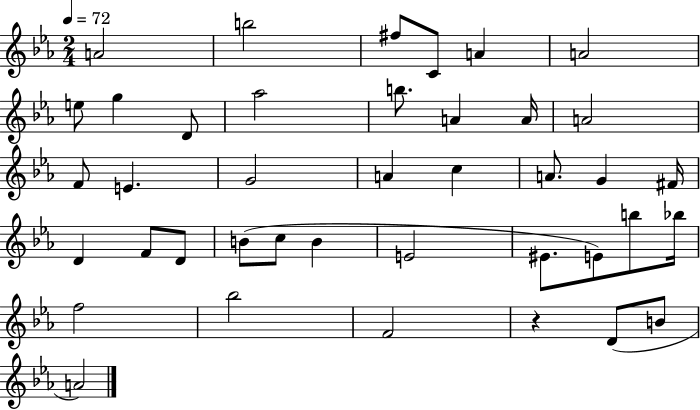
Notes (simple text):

A4/h B5/h F#5/e C4/e A4/q A4/h E5/e G5/q D4/e Ab5/h B5/e. A4/q A4/s A4/h F4/e E4/q. G4/h A4/q C5/q A4/e. G4/q F#4/s D4/q F4/e D4/e B4/e C5/e B4/q E4/h E#4/e. E4/e B5/e Bb5/s F5/h Bb5/h F4/h R/q D4/e B4/e A4/h